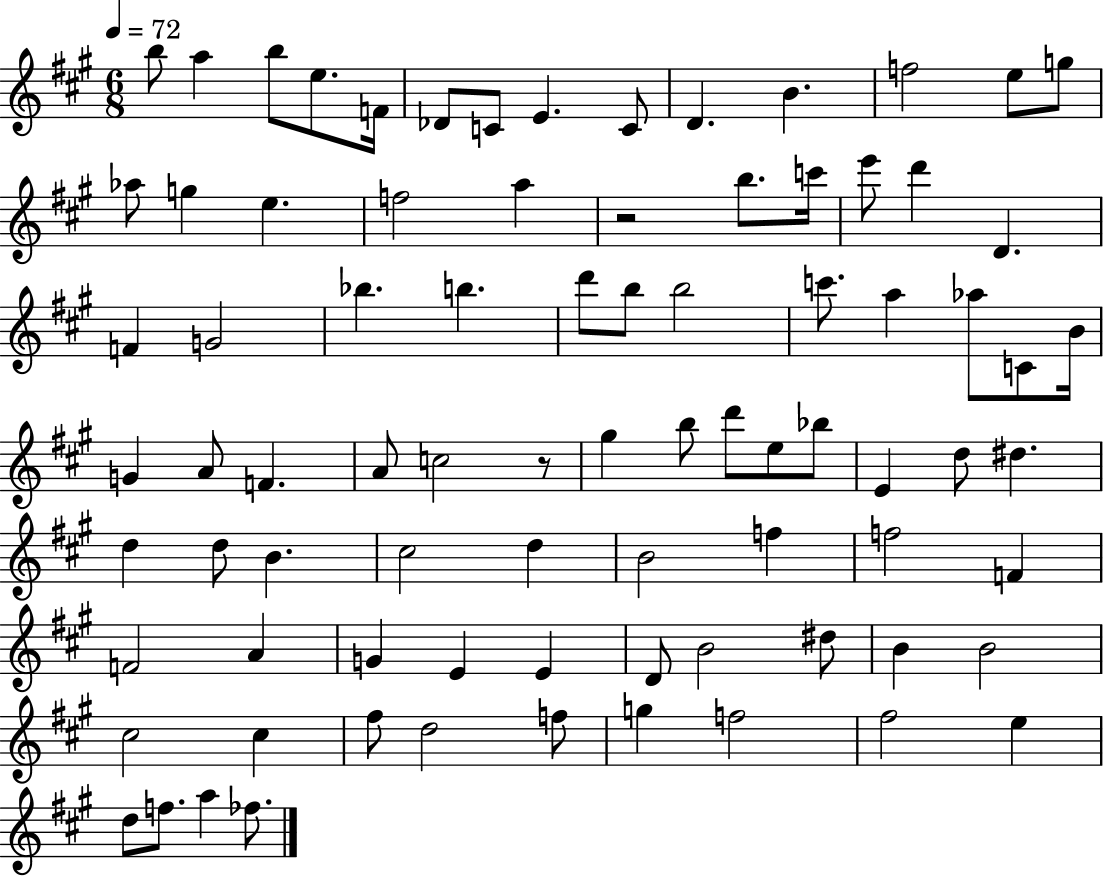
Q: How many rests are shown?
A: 2